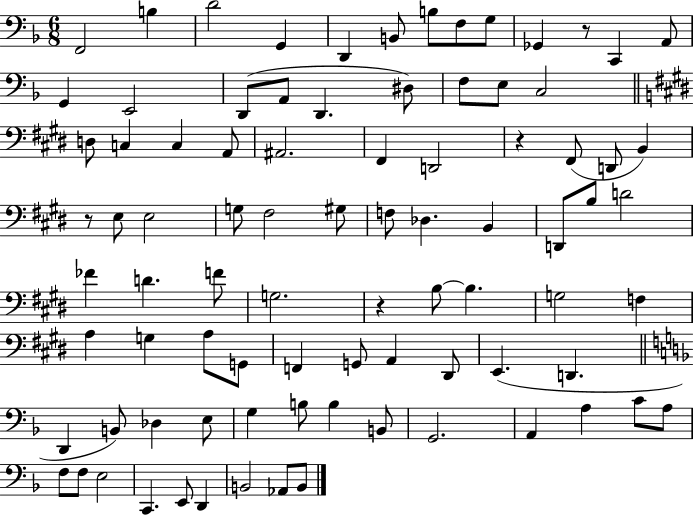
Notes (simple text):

F2/h B3/q D4/h G2/q D2/q B2/e B3/e F3/e G3/e Gb2/q R/e C2/q A2/e G2/q E2/h D2/e A2/e D2/q. D#3/e F3/e E3/e C3/h D3/e C3/q C3/q A2/e A#2/h. F#2/q D2/h R/q F#2/e D2/e B2/q R/e E3/e E3/h G3/e F#3/h G#3/e F3/e Db3/q. B2/q D2/e B3/e D4/h Fb4/q D4/q. F4/e G3/h. R/q B3/e B3/q. G3/h F3/q A3/q G3/q A3/e G2/e F2/q G2/e A2/q D#2/e E2/q. D2/q. D2/q B2/e Db3/q E3/e G3/q B3/e B3/q B2/e G2/h. A2/q A3/q C4/e A3/e F3/e F3/e E3/h C2/q. E2/e D2/q B2/h Ab2/e B2/e